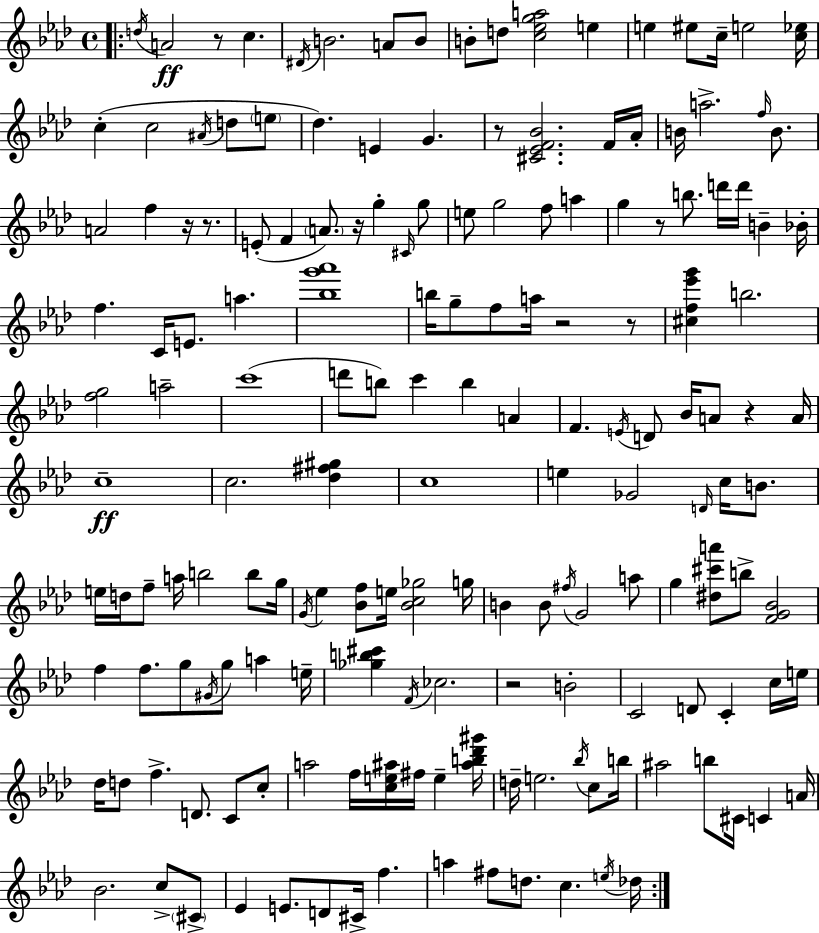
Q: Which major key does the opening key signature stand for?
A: Ab major